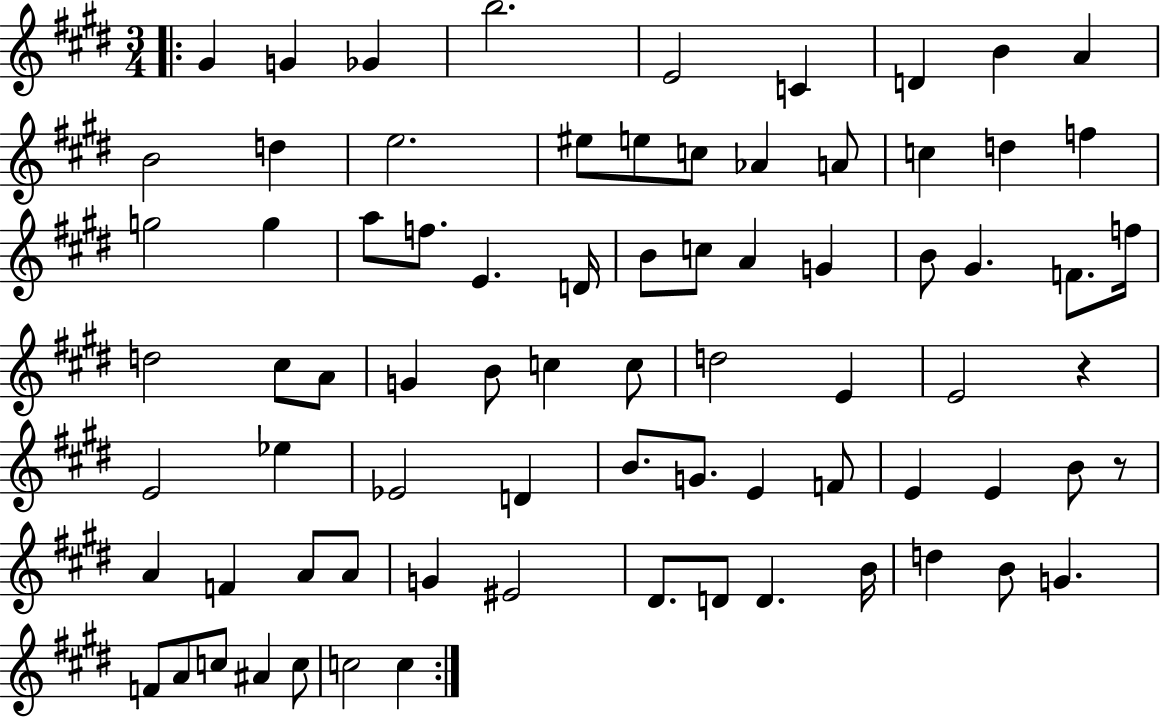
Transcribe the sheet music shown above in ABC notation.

X:1
T:
M:3/4
L:1/8
K:E
|: G2 =G2 _G2 | b6 | E4 =C2 | =D2 B2 A2 |
B4 =d2 | e6 | ^e =e =c _A2 =A | =c2 =d2 =f2 |
=g4 =g2 | a =f3/2 E3 =D/2 | B =c A2 =G2 | B G3 =F3/2 =f/2 |
=d4 c A | =G2 B =c2 =c | =d4 E2 | E4 z2 |
E4 _e2 | _E4 =D2 | B3/2 =G3/2 E2 =F | E2 E2 B z |
A2 =F2 A A | =G2 ^E4 | D3/2 =D =D3 B/2 | =d2 B =G3 |
=F A =c ^A2 =c | =c4 =c2 :|